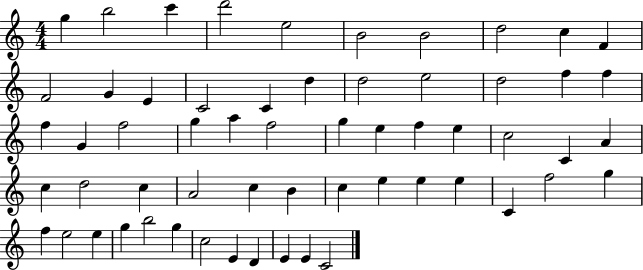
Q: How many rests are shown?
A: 0